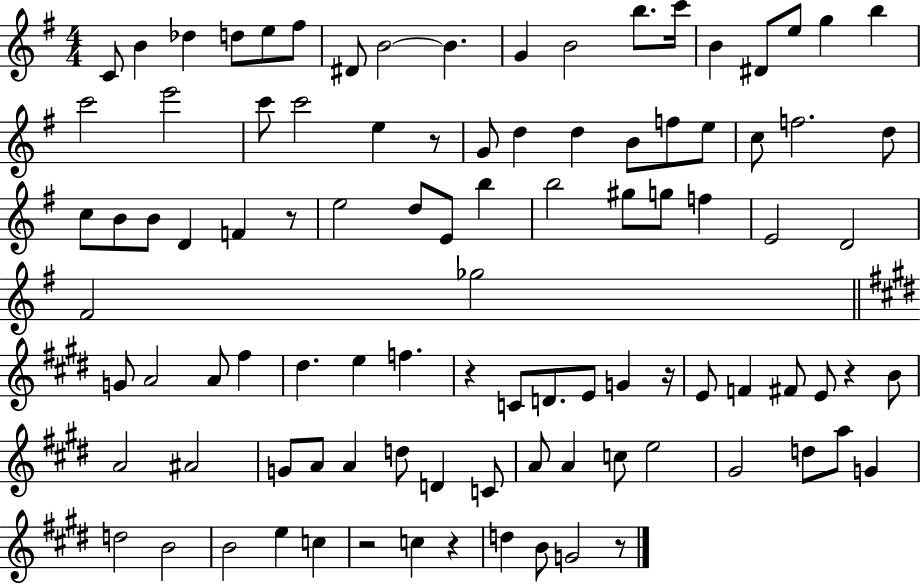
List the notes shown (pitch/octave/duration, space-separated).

C4/e B4/q Db5/q D5/e E5/e F#5/e D#4/e B4/h B4/q. G4/q B4/h B5/e. C6/s B4/q D#4/e E5/e G5/q B5/q C6/h E6/h C6/e C6/h E5/q R/e G4/e D5/q D5/q B4/e F5/e E5/e C5/e F5/h. D5/e C5/e B4/e B4/e D4/q F4/q R/e E5/h D5/e E4/e B5/q B5/h G#5/e G5/e F5/q E4/h D4/h F#4/h Gb5/h G4/e A4/h A4/e F#5/q D#5/q. E5/q F5/q. R/q C4/e D4/e. E4/e G4/q R/s E4/e F4/q F#4/e E4/e R/q B4/e A4/h A#4/h G4/e A4/e A4/q D5/e D4/q C4/e A4/e A4/q C5/e E5/h G#4/h D5/e A5/e G4/q D5/h B4/h B4/h E5/q C5/q R/h C5/q R/q D5/q B4/e G4/h R/e